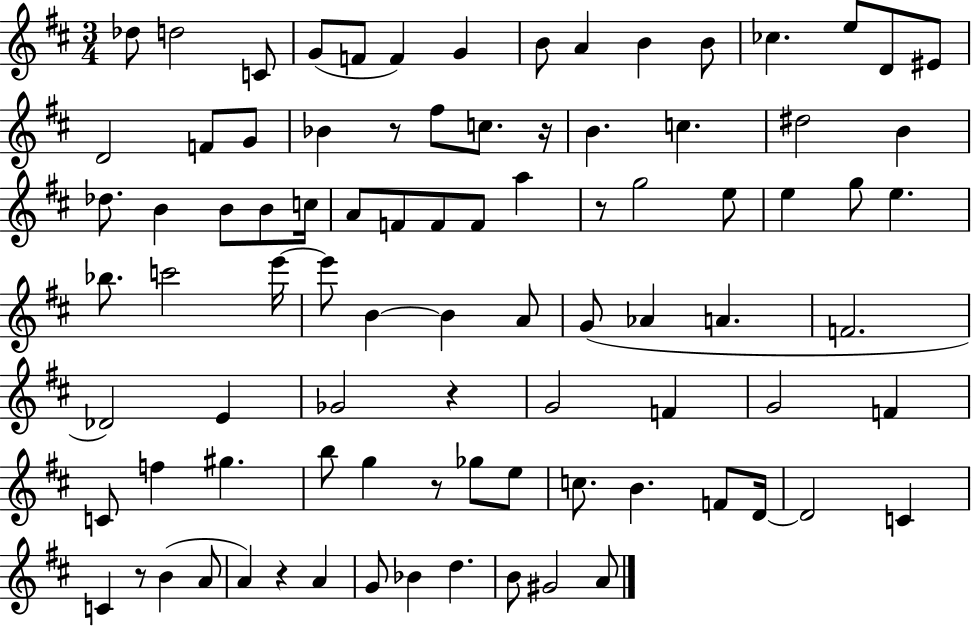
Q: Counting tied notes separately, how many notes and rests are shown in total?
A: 89